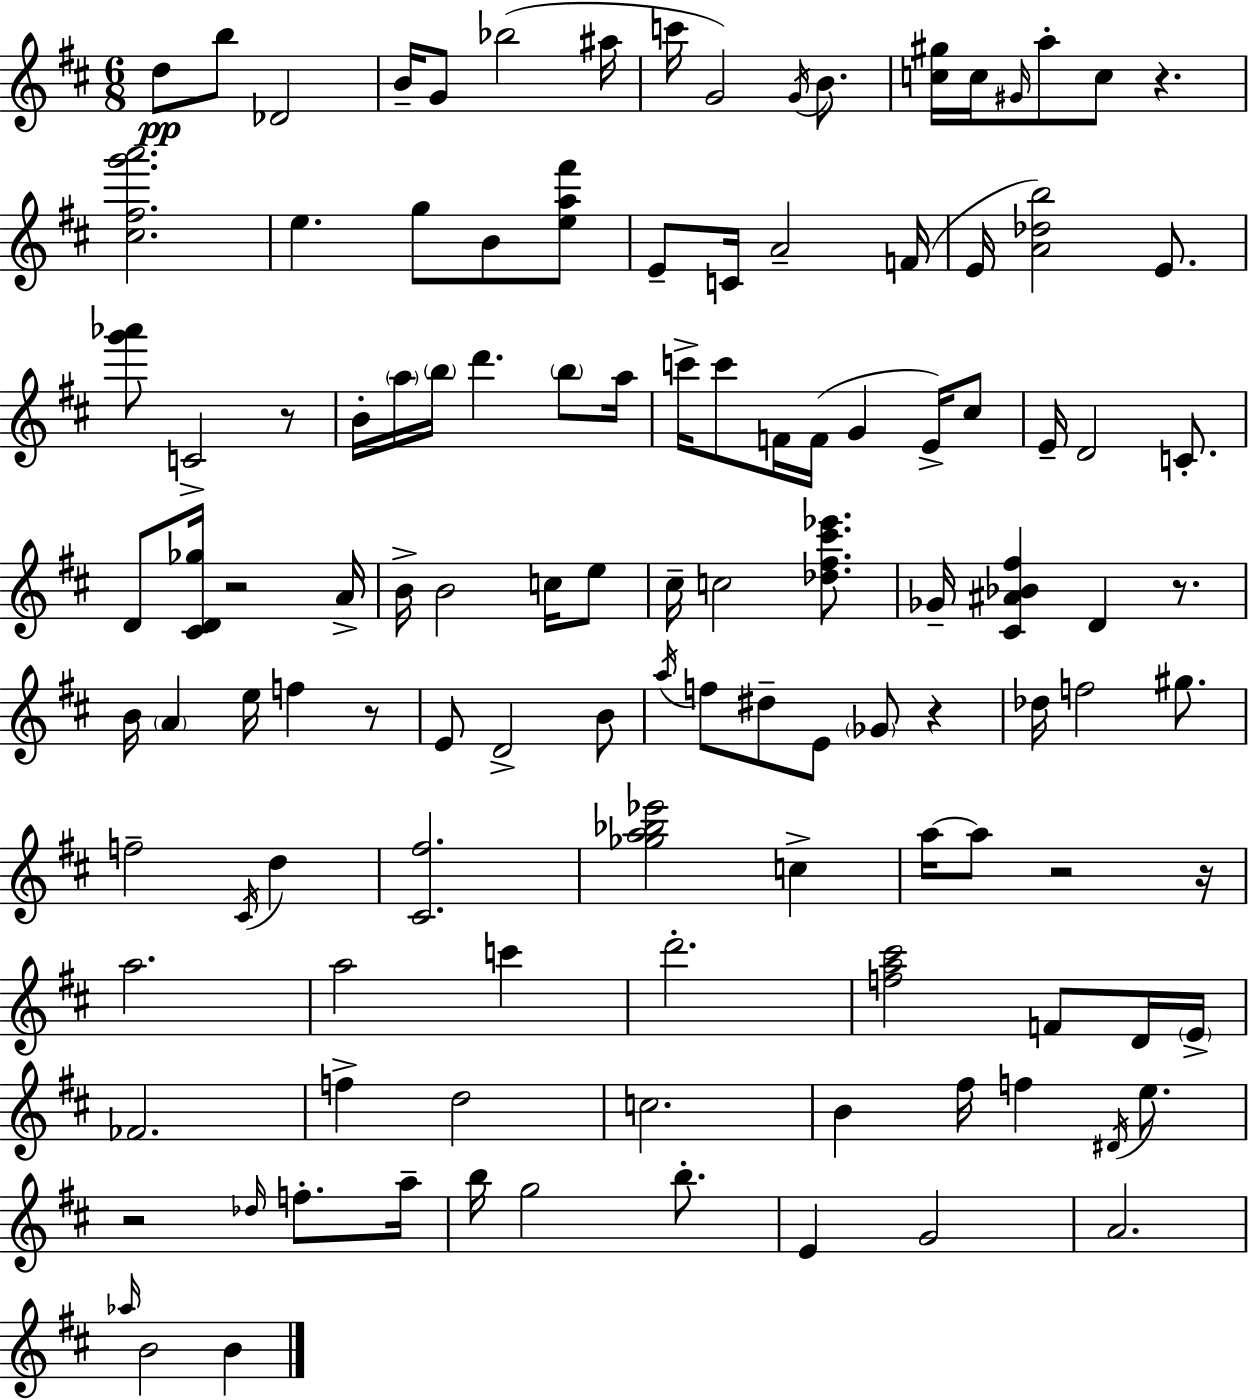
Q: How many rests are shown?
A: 9